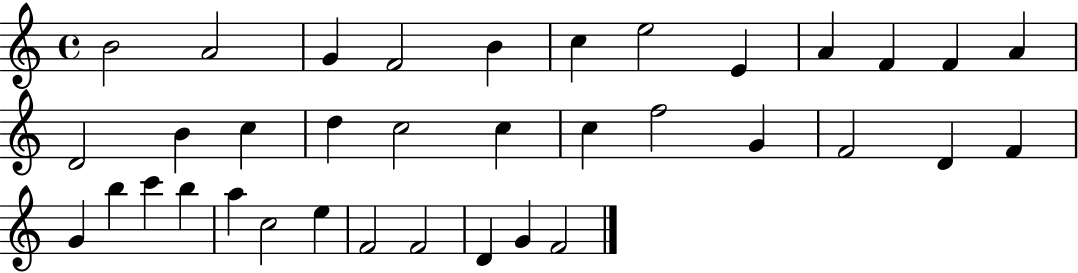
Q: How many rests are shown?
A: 0